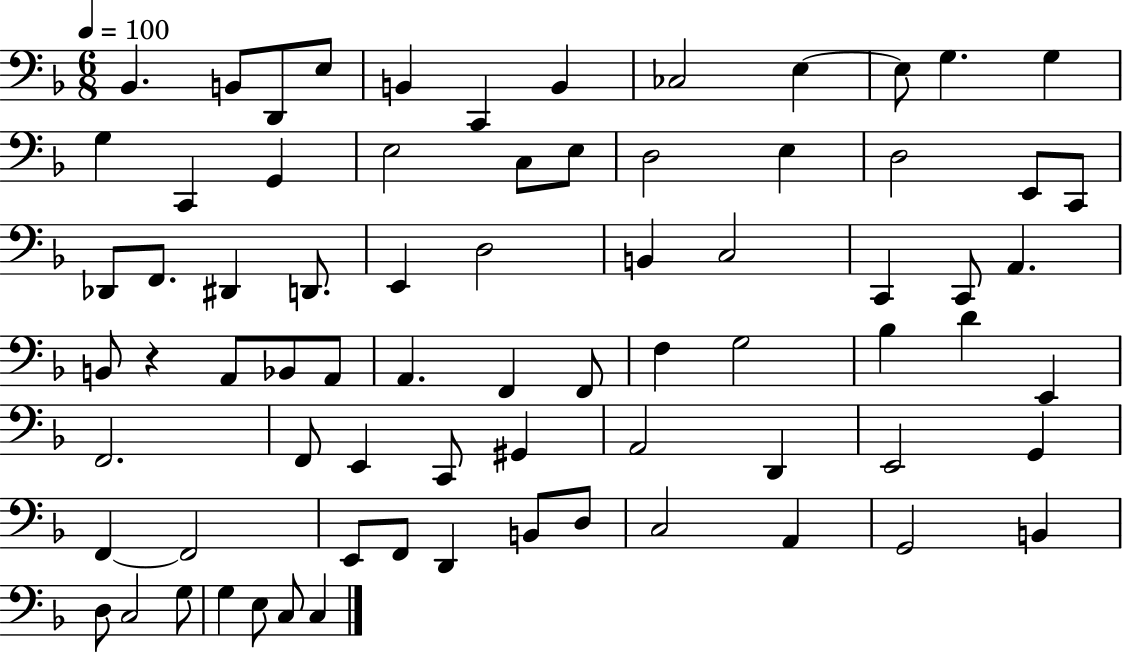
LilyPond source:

{
  \clef bass
  \numericTimeSignature
  \time 6/8
  \key f \major
  \tempo 4 = 100
  bes,4. b,8 d,8 e8 | b,4 c,4 b,4 | ces2 e4~ | e8 g4. g4 | \break g4 c,4 g,4 | e2 c8 e8 | d2 e4 | d2 e,8 c,8 | \break des,8 f,8. dis,4 d,8. | e,4 d2 | b,4 c2 | c,4 c,8 a,4. | \break b,8 r4 a,8 bes,8 a,8 | a,4. f,4 f,8 | f4 g2 | bes4 d'4 e,4 | \break f,2. | f,8 e,4 c,8 gis,4 | a,2 d,4 | e,2 g,4 | \break f,4~ f,2 | e,8 f,8 d,4 b,8 d8 | c2 a,4 | g,2 b,4 | \break d8 c2 g8 | g4 e8 c8 c4 | \bar "|."
}